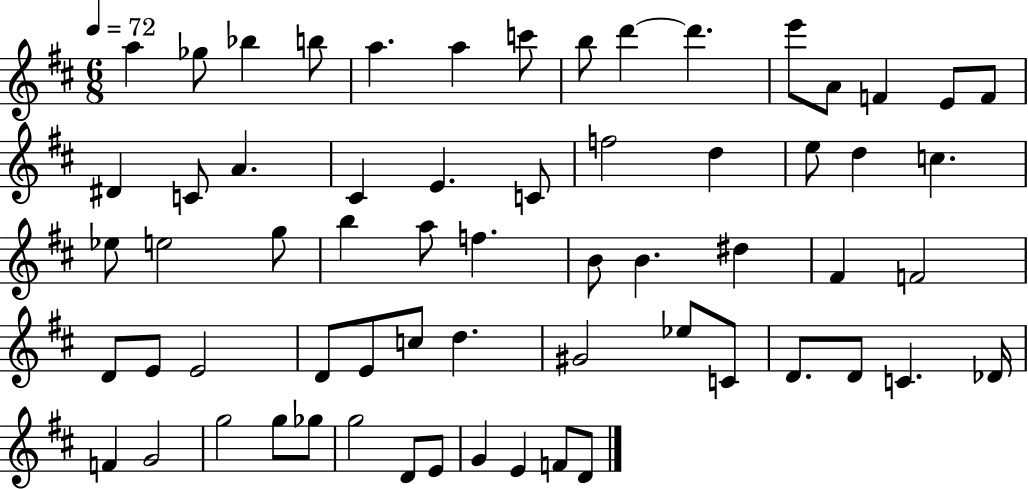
X:1
T:
M:6/8
L:1/8
Q:1/4=72
K:D
a2 _g _b2 =b | a3 a2 =c' | b d'2- d'3 | e' A =F2 E =F |
^D2 =C A3 | C2 E3 =C | =f4 d2 | e d2 =c3 |
_e =e4 g | b2 a =f3 | B B3 ^d2 | F2 =F4 |
D E E4 | D E =c d3 | ^G4 _e =C | D3/2 D =C3 _D/2 |
=F2 G4 | g4 g _g | g4 D E | G2 E2 =F D |]